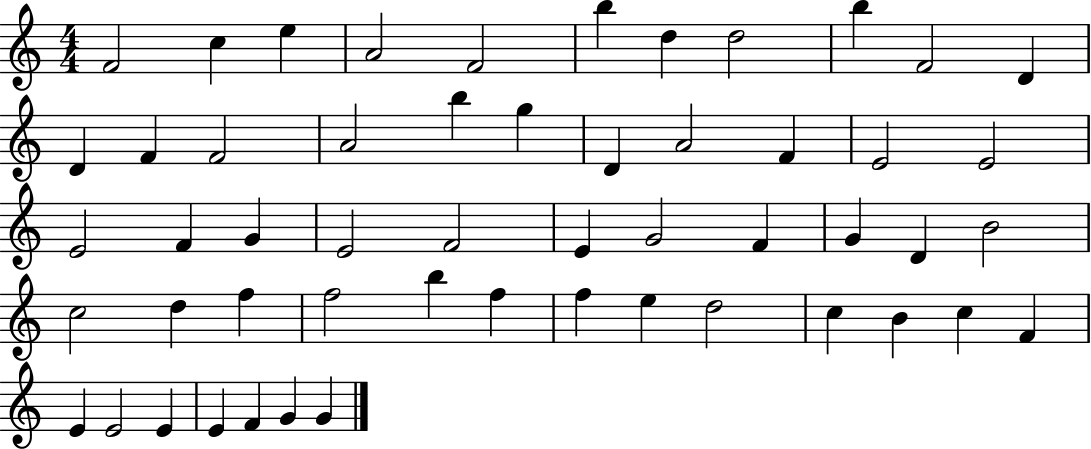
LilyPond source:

{
  \clef treble
  \numericTimeSignature
  \time 4/4
  \key c \major
  f'2 c''4 e''4 | a'2 f'2 | b''4 d''4 d''2 | b''4 f'2 d'4 | \break d'4 f'4 f'2 | a'2 b''4 g''4 | d'4 a'2 f'4 | e'2 e'2 | \break e'2 f'4 g'4 | e'2 f'2 | e'4 g'2 f'4 | g'4 d'4 b'2 | \break c''2 d''4 f''4 | f''2 b''4 f''4 | f''4 e''4 d''2 | c''4 b'4 c''4 f'4 | \break e'4 e'2 e'4 | e'4 f'4 g'4 g'4 | \bar "|."
}